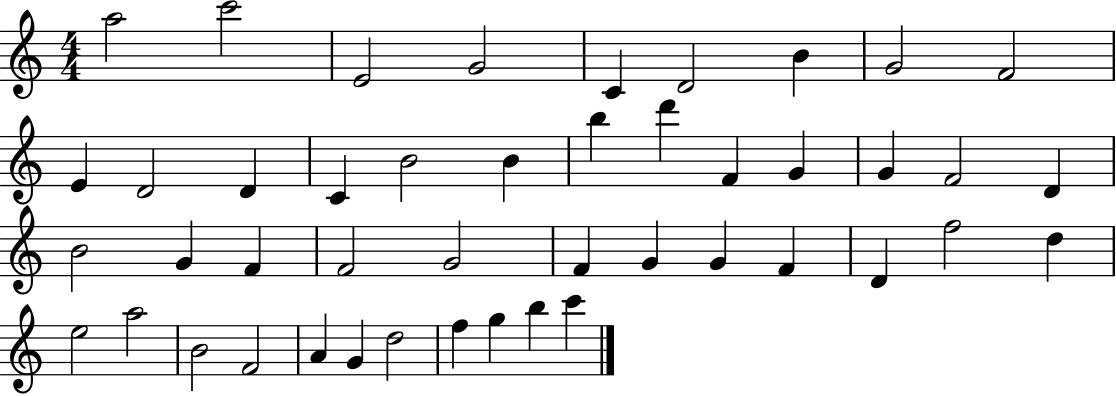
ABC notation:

X:1
T:
M:4/4
L:1/8
K:C
a4 c'4 | E4 G4 | C2 D4 B2 | G4 F4 |
E2 D4 D2 | C2 B4 B2 | b2 d'2 F2 G2 | G2 F4 D2 |
B4 G2 F2 | F4 G4 | F2 G2 G2 F2 | D2 f4 d2 |
e4 a4 | B4 F4 | A2 G2 d4 | f2 g2 b2 c'2 |]